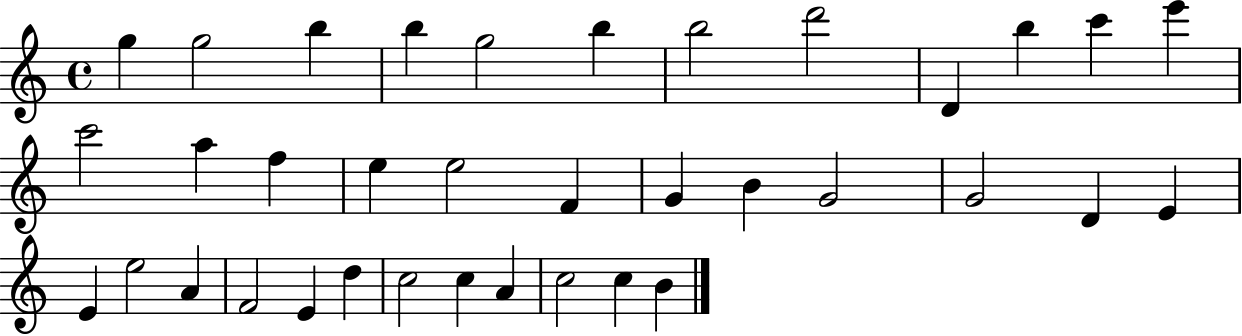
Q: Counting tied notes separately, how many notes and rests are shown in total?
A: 36